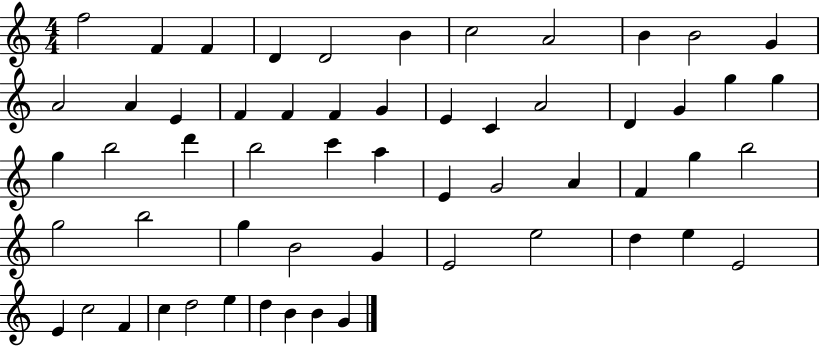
F5/h F4/q F4/q D4/q D4/h B4/q C5/h A4/h B4/q B4/h G4/q A4/h A4/q E4/q F4/q F4/q F4/q G4/q E4/q C4/q A4/h D4/q G4/q G5/q G5/q G5/q B5/h D6/q B5/h C6/q A5/q E4/q G4/h A4/q F4/q G5/q B5/h G5/h B5/h G5/q B4/h G4/q E4/h E5/h D5/q E5/q E4/h E4/q C5/h F4/q C5/q D5/h E5/q D5/q B4/q B4/q G4/q